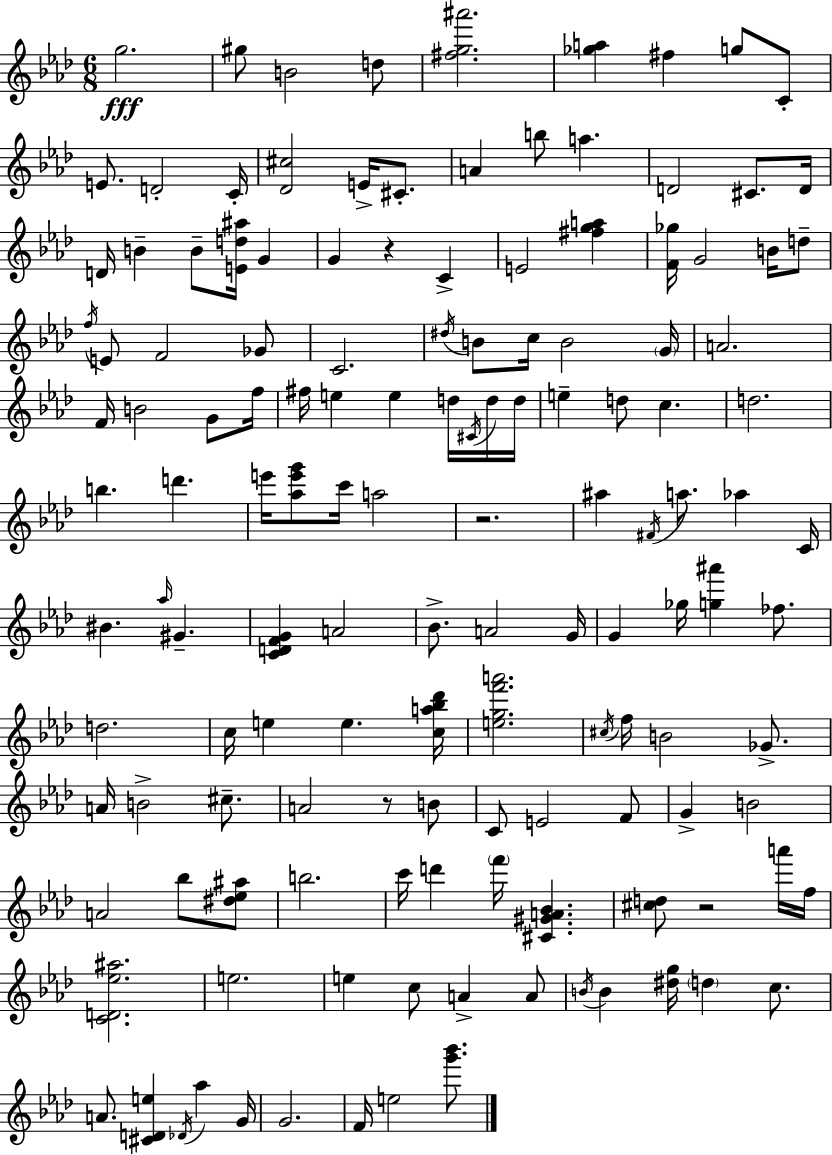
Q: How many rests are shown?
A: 4